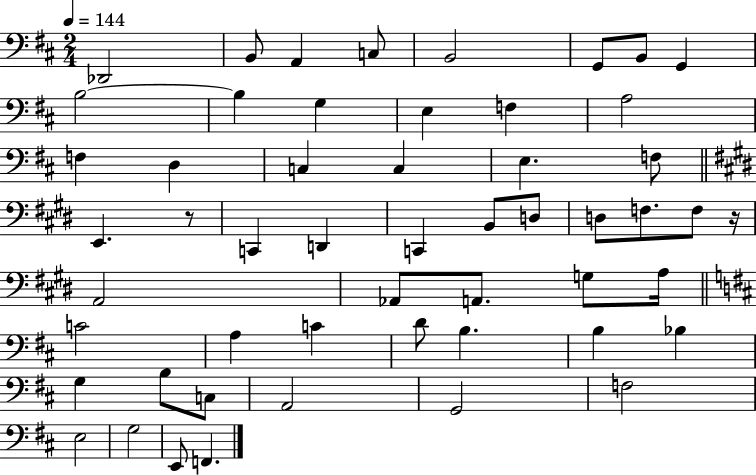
Db2/h B2/e A2/q C3/e B2/h G2/e B2/e G2/q B3/h B3/q G3/q E3/q F3/q A3/h F3/q D3/q C3/q C3/q E3/q. F3/e E2/q. R/e C2/q D2/q C2/q B2/e D3/e D3/e F3/e. F3/e R/s A2/h Ab2/e A2/e. G3/e A3/s C4/h A3/q C4/q D4/e B3/q. B3/q Bb3/q G3/q B3/e C3/e A2/h G2/h F3/h E3/h G3/h E2/e F2/q.